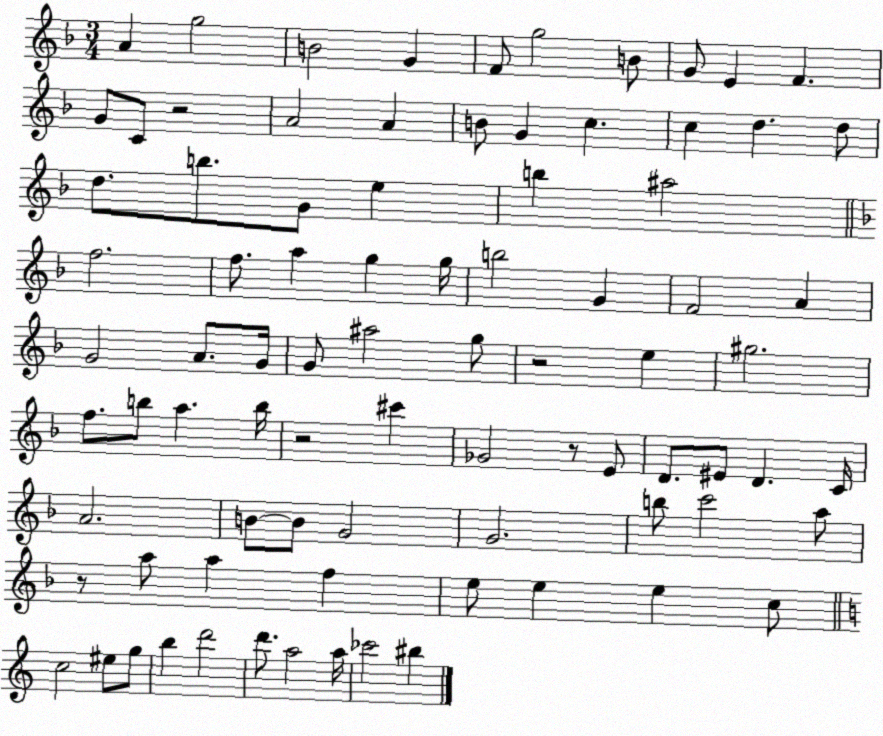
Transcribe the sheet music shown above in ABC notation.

X:1
T:
M:3/4
L:1/8
K:F
A2 g4 | =B4 G2 | F g4 =B | G E2 F3 |
G C z4 | A4 A2 | =B G2 c3 | c2 d3 d |
d3/2 =b3/2 G e2 | =b2 ^a4 ||
K:F
f6 | f3/2 a2 g2 g/2 | =b4 G2 | F4 A2 |
G4 A3/2 G/2 | G ^a4 g | z4 e2 | ^g6 |
f3/2 =b a3 =b/2 | z4 ^c'2 | _G4 z E | D3/2 ^E D3 C/2 |
A6 | =B- =B G4 | G6 | =b c'4 a |
z a a2 f2 | e e2 e2 c ||
K:C
c4 ^e g | b2 d'4 | d'3/2 a4 a/2 | _c'4 ^b2 |]